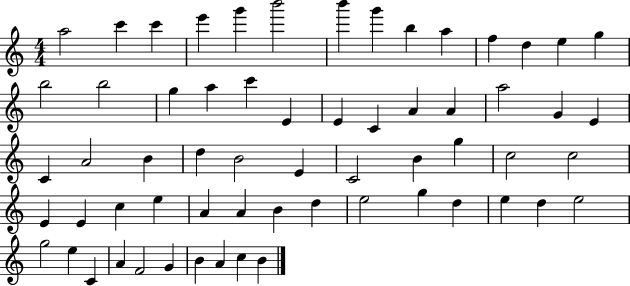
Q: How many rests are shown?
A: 0